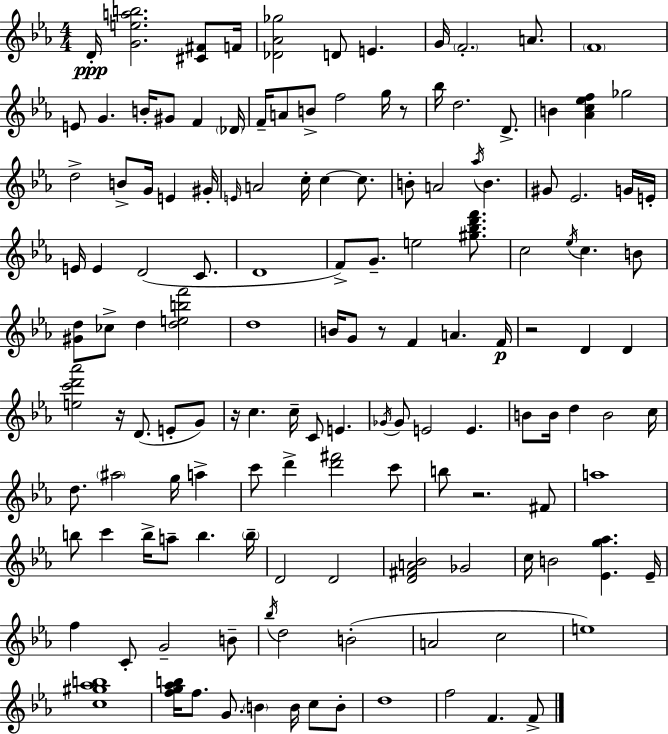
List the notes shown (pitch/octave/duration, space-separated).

D4/s [G4,E5,A5,B5]/h. [C#4,F#4]/e F4/s [Db4,Ab4,Gb5]/h D4/e E4/q. G4/s F4/h. A4/e. F4/w E4/e G4/q. B4/s G#4/e F4/q Db4/s F4/s A4/e B4/e F5/h G5/s R/e Bb5/s D5/h. D4/e. B4/q [Ab4,C5,Eb5,F5]/q Gb5/h D5/h B4/e G4/s E4/q G#4/s {E4/s} A4/h C5/s C5/q C5/e. B4/e A4/h {Ab5/s} B4/q. G#4/e Eb4/h. G4/s E4/s E4/s E4/q D4/h C4/e. D4/w F4/e G4/e. E5/h [G#5,Bb5,D6,F6]/e. C5/h {Eb5/s} C5/q. B4/e [G#4,D5]/e Cb5/e D5/q [D5,E5,B5,F6]/h D5/w B4/s G4/e R/e F4/q A4/q. F4/s R/h D4/q D4/q [E5,C6,D6,Ab6]/h R/s D4/e. E4/e G4/e R/s C5/q. C5/s C4/e E4/q. {Gb4/s} Gb4/e E4/h E4/q. B4/e B4/s D5/q B4/h C5/s D5/e. A#5/h G5/s A5/q C6/e D6/q [D6,F#6]/h C6/e B5/e R/h. F#4/e A5/w B5/e C6/q B5/s A5/e B5/q. B5/s D4/h D4/h [D4,F#4,A4,Bb4]/h Gb4/h C5/s B4/h [Eb4,G5,Ab5]/q. Eb4/s F5/q C4/e G4/h B4/e {Bb5/s} D5/h B4/h A4/h C5/h E5/w [C5,G#5,Ab5,B5]/w [F5,G5,Ab5,B5]/s F5/e. G4/e. B4/q B4/s C5/e B4/e D5/w F5/h F4/q. F4/e